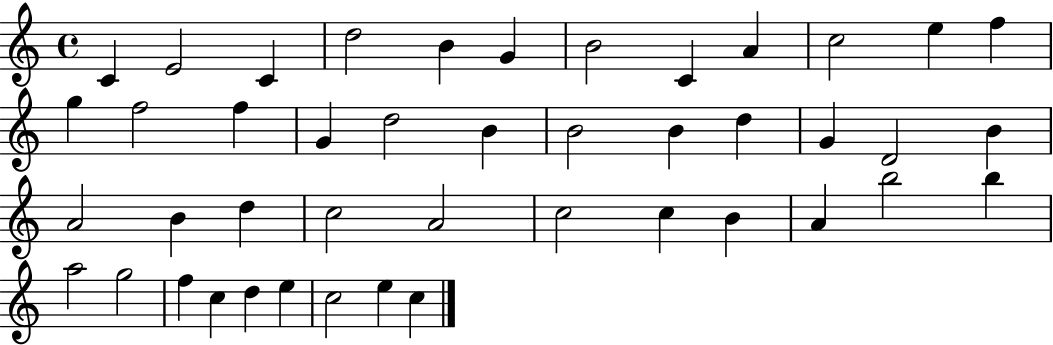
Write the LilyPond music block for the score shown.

{
  \clef treble
  \time 4/4
  \defaultTimeSignature
  \key c \major
  c'4 e'2 c'4 | d''2 b'4 g'4 | b'2 c'4 a'4 | c''2 e''4 f''4 | \break g''4 f''2 f''4 | g'4 d''2 b'4 | b'2 b'4 d''4 | g'4 d'2 b'4 | \break a'2 b'4 d''4 | c''2 a'2 | c''2 c''4 b'4 | a'4 b''2 b''4 | \break a''2 g''2 | f''4 c''4 d''4 e''4 | c''2 e''4 c''4 | \bar "|."
}